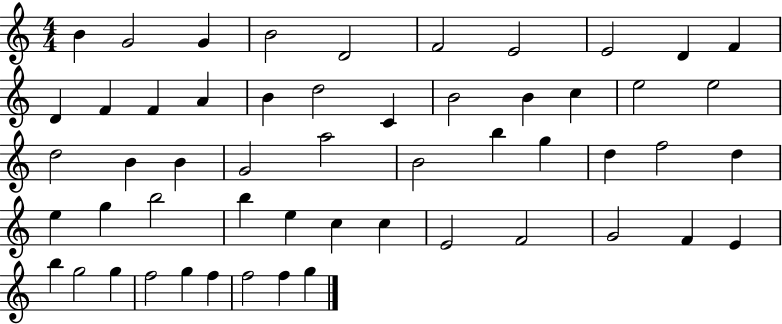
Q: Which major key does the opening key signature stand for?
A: C major